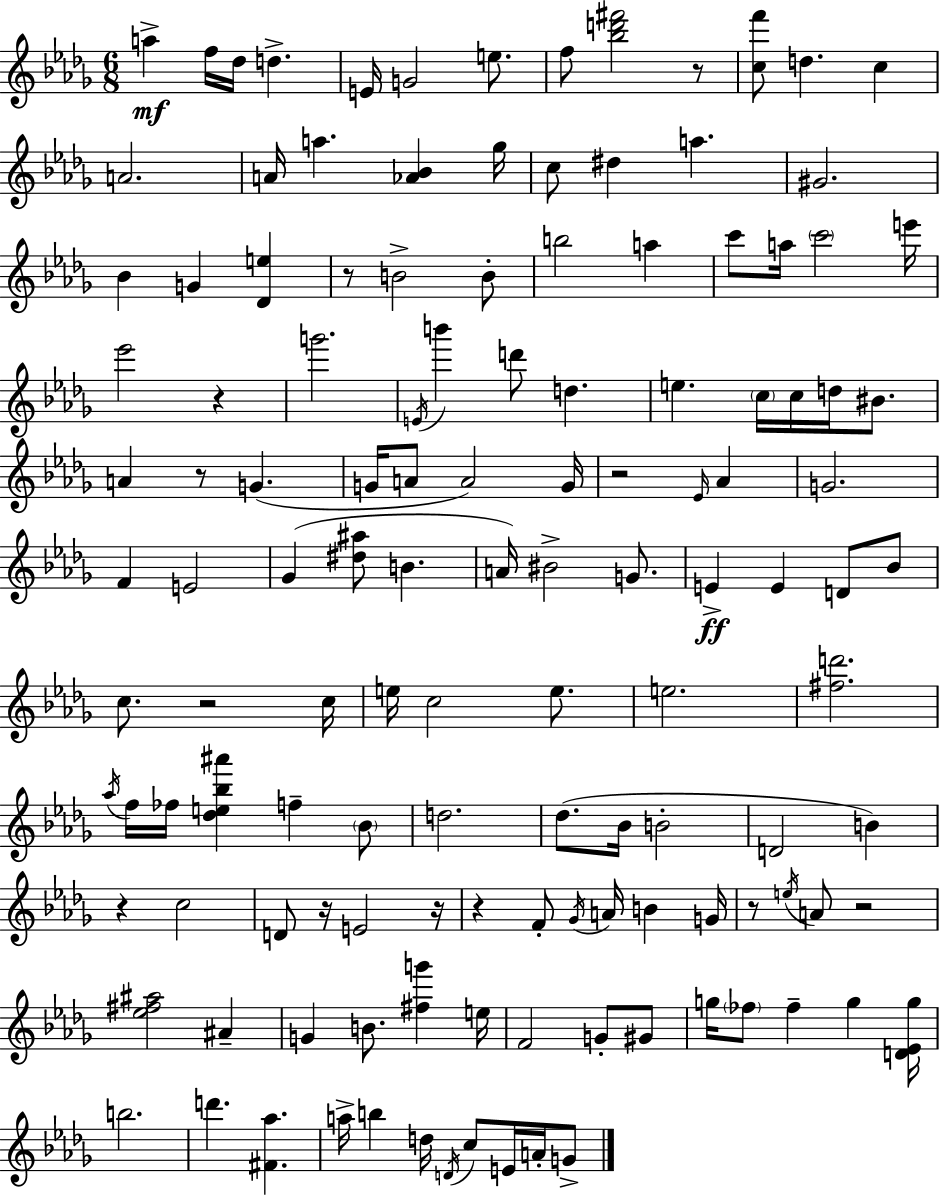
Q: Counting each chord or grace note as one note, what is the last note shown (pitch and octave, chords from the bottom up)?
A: G4